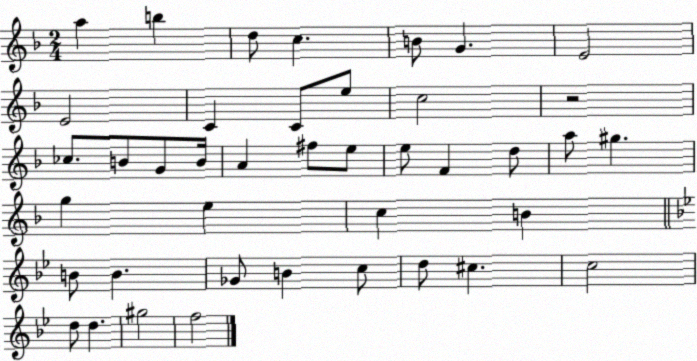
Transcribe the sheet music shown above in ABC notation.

X:1
T:
M:2/4
L:1/8
K:F
a2 =b2 | d c3 | =B G3 | E4 |
E4 | C2 C e | c4 | z4 |
_c3/2 =B G =B/2 | A2 ^f e | e F2 d | a ^g3 |
g2 e2 | c2 =B2 ||
K:Bb
=B =B3 | _G =B2 c | d ^c3 | c4 |
d d3 | ^g4 | f4 |]